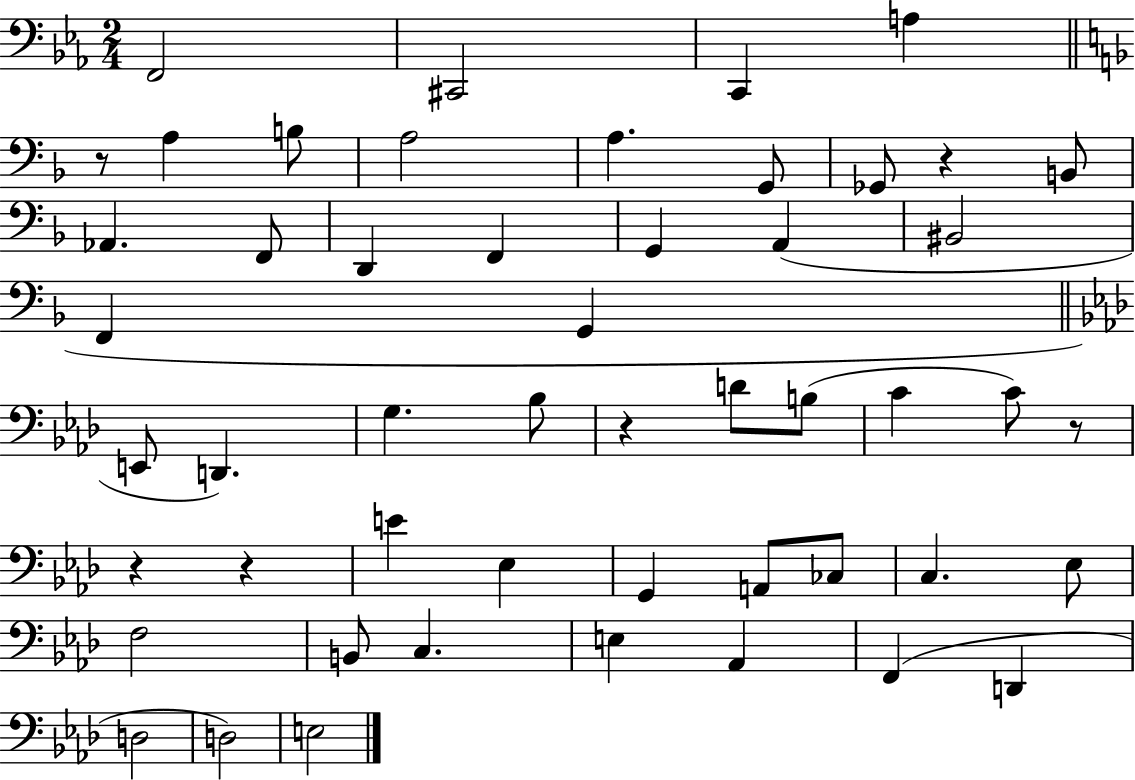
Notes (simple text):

F2/h C#2/h C2/q A3/q R/e A3/q B3/e A3/h A3/q. G2/e Gb2/e R/q B2/e Ab2/q. F2/e D2/q F2/q G2/q A2/q B#2/h F2/q G2/q E2/e D2/q. G3/q. Bb3/e R/q D4/e B3/e C4/q C4/e R/e R/q R/q E4/q Eb3/q G2/q A2/e Cb3/e C3/q. Eb3/e F3/h B2/e C3/q. E3/q Ab2/q F2/q D2/q D3/h D3/h E3/h